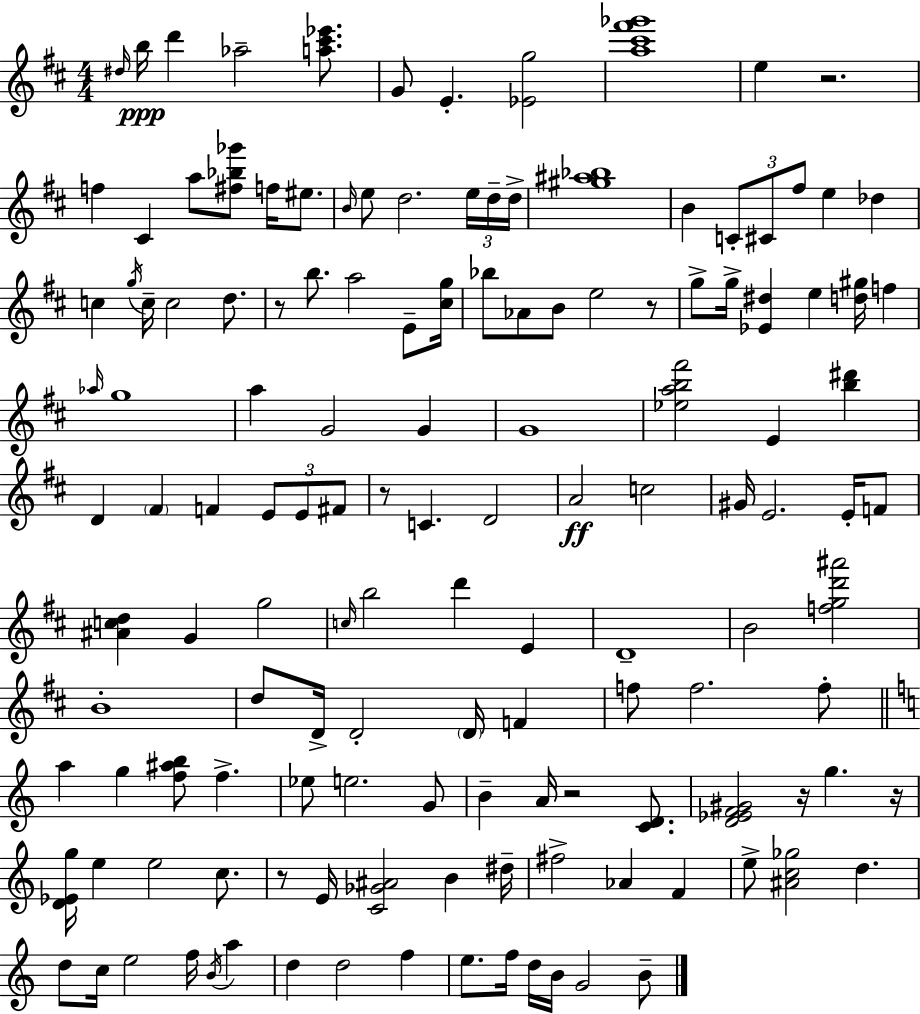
{
  \clef treble
  \numericTimeSignature
  \time 4/4
  \key d \major
  \grace { dis''16 }\ppp b''16 d'''4 aes''2-- <a'' cis''' ees'''>8. | g'8 e'4.-. <ees' g''>2 | <a'' cis''' fis''' ges'''>1 | e''4 r2. | \break f''4 cis'4 a''8 <fis'' bes'' ges'''>8 f''16 eis''8. | \grace { b'16 } e''8 d''2. \tuplet 3/2 { e''16 d''16-- d''16-> } | <gis'' ais'' bes''>1 | b'4 \tuplet 3/2 { c'8-. cis'8 fis''8 } e''4 des''4 | \break c''4 \acciaccatura { g''16 } c''16-- c''2 d''8. | r8 b''8. a''2 e'8-- <cis'' g''>16 | bes''8 aes'8 b'8 e''2 r8 | g''8-> g''16-> <ees' dis''>4 e''4 <d'' gis''>16 f''4 | \break \grace { aes''16 } g''1 | a''4 g'2 g'4 | g'1 | <ees'' a'' b'' fis'''>2 e'4 <b'' dis'''>4 | \break d'4 \parenthesize fis'4 f'4 \tuplet 3/2 { e'8 e'8 fis'8 } | r8 c'4. d'2 | a'2\ff c''2 | gis'16 e'2. e'16-. f'8 | \break <ais' c'' d''>4 g'4 g''2 | \grace { c''16 } b''2 d'''4 e'4 | d'1-- | b'2 <f'' g'' d''' ais'''>2 | \break b'1-. | d''8 d'16-> d'2-. \parenthesize d'16 f'4 | f''8 f''2. f''8-. | \bar "||" \break \key c \major a''4 g''4 <f'' ais'' b''>8 f''4.-> | ees''8 e''2. g'8 | b'4-- a'16 r2 <c' d'>8. | <d' ees' f' gis'>2 r16 g''4. r16 | \break <d' ees' g''>16 e''4 e''2 c''8. | r8 e'16 <c' ges' ais'>2 b'4 dis''16-- | fis''2-> aes'4 f'4 | e''8-> <ais' c'' ges''>2 d''4. | \break d''8 c''16 e''2 f''16 \acciaccatura { b'16 } a''4 | d''4 d''2 f''4 | e''8. f''16 d''16 b'16 g'2 b'8-- | \bar "|."
}